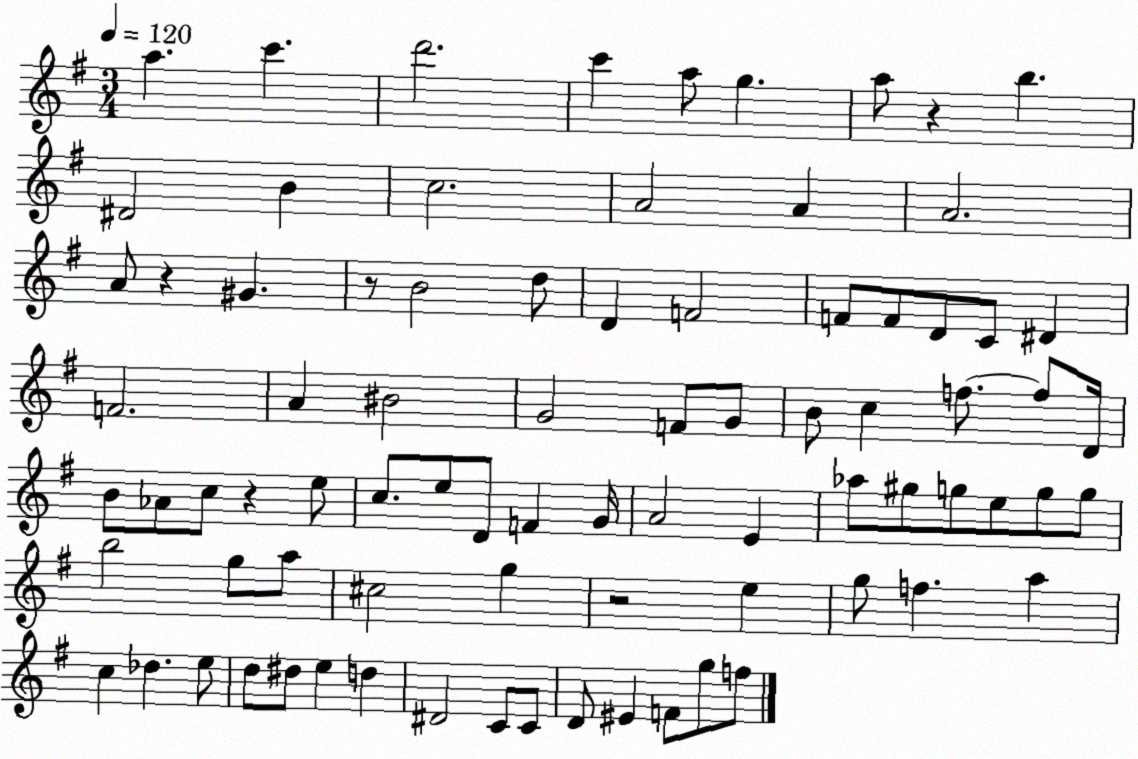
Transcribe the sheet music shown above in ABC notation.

X:1
T:
M:3/4
L:1/8
Q:1/4=120
K:G
a3 c'3 | d'6 | c'2 a g3 | a z2 b3 |
^D4 B2 | c6 | A4 A2 | A6 |
A z2 ^G3 | z B4 d | D2 =F4 | =F =F D C ^D2 |
=F6 | A2 ^B4 | G4 =F G | B c2 =f3/2- =f D/2 |
B _A c z2 e | c3/2 e D =F2 G/2 | A4 E2 | _a ^g =g e =g =g |
b4 g a | ^c4 g2 | z4 e2 | g =f3 a2 |
c2 _d3 e | d ^d e2 =d2 | ^D4 C C | D ^E2 =F g =f |]